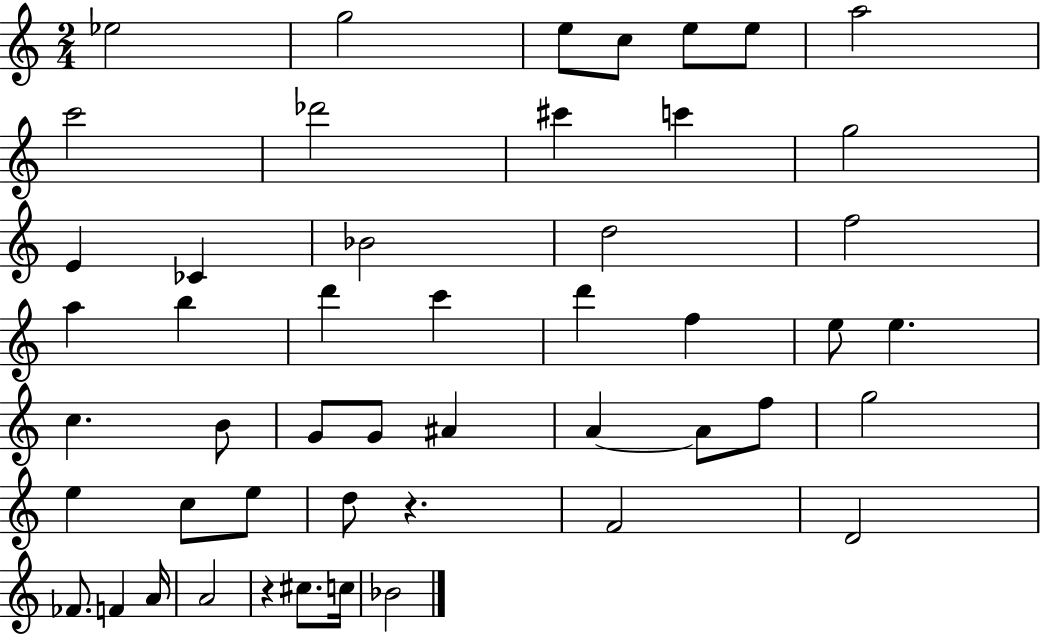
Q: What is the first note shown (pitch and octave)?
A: Eb5